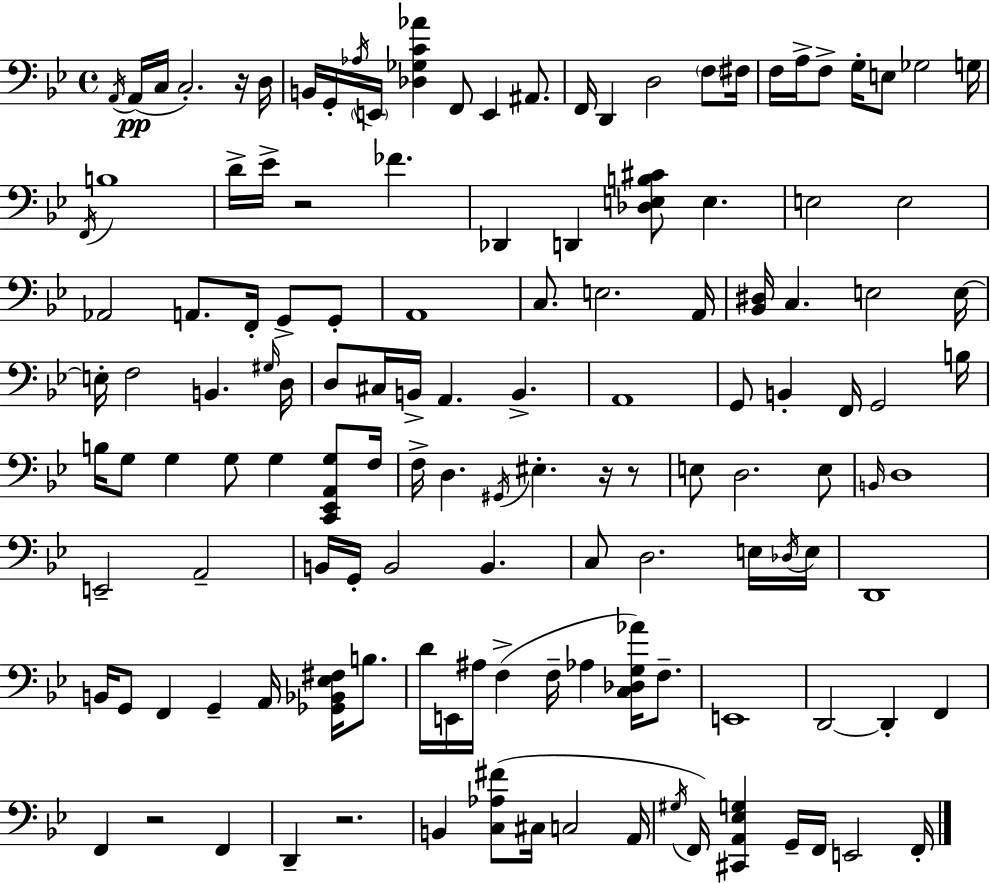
X:1
T:
M:C
L:1/8
K:Gm clef=bass
{/A,,/2} (!pp!A,,/2 C,/2 .C,6) z/2 D,/2 | =B,,/2 .G,,/2 {/_A,/2} =E,,/2 [_D,_G,C_A]2 F,, =E,,2 ^A,,3/2 | F,,/2 D,,2 D,4 F, ^F,/2 | F,/2 !accent!A,/2 !accent!F, .G,/2 =E, _G,4 =G,/2 |
{/F,,/2} =B,8 | !accent!D/2 !accent!E/2 z4 _F3 | _D,,2 =D,,2 [_D,=E,=B,^C] =E,3 | =E,4 =E,4 |
_A,,4 =A,,3/2 .F,,/2 !accent!G,, .G,, | A,,8 | C,3/2 =E,6 A,,/2 | [B,,^D,]/2 C,3 =E,4 =E,/2- |
.=E,/2 F,4 =B,,3 {^G,/2} D,/2 | D, ^C,/2 !accent!=B,,/2 A,,3 !accent!=B,,3 | A,,8 | G,, .=B,,2 F,,/2 G,,4 =B,/2 |
=B,/2 G, G,2 G, G,2 [C,,E,,A,,G,] F,/2 | !accent!F,/2 D,3 {/^G,,/2} .^E,3 z/2 z | =E, D,6 =E, | {=B,,/2} D,8 |
!tenuto!=E,,4 !tenuto!A,,4 | =B,,/2 .G,,/2 =B,,4 =B,,3 | C, D,6 =E,/2 {/_D,/2} =E,/2 | D,,8 |
=B,,/2 G,, F,,2 !tenuto!G,,2 A,,/2 [_G,,_B,,E,^F,]/2 =B,3/2 | D/2 =E,,/2 ^A,/2 (!accent!F,2 !tenuto!F,/2 _A,2 [C,_D,G,_A]/2) !tenuto!F,3/2 | =E,,8 | D,,4- .D,,2 F,,2 |
F,,2 z4 F,,2 | !tenuto!D,,2 z6 | =B,,2 ([C,_A,^F] ^C,/2 =C,4 =A,,/2 | {/^G,/2} F,,/2) [^C,,A,,E,=G,]2 !tenuto!=G,,/2 F,,/2 =E,,4 .F,,/2 |]